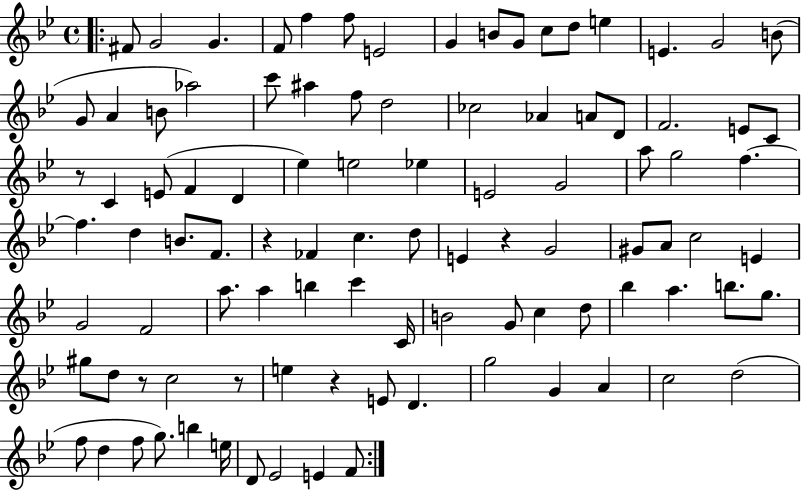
X:1
T:
M:C
L:1/8
K:Bb
|: ^F G4 G3 | F f2 f =E4 | G2 =B G c d =e2 | =E3 G4 (=B |
G A2 =B _a4) | c' ^a2 f d4 | _c4 _A2 =A D | F6 =E C |
z C2 (=E F2 D2 | e2) =e4 _e2 | =E4 G4 | a g4 f3- |
f3 d2 =B3/2 F3/2 | z2 _F2 c3 d | =E2 z2 G4 | ^G A c4 =E2 |
G4 F4 | a3/2 a2 =b2 c'2 C/2 | =B4 G c2 d | b2 a3 =b3/2 g3/2 |
^g d z c4 z | =e2 z2 =E D3 | g4 G2 A2 | c4 (d4 |
f d2 f g3/2) =b2 =e/2 | D E4 =E2 F :|